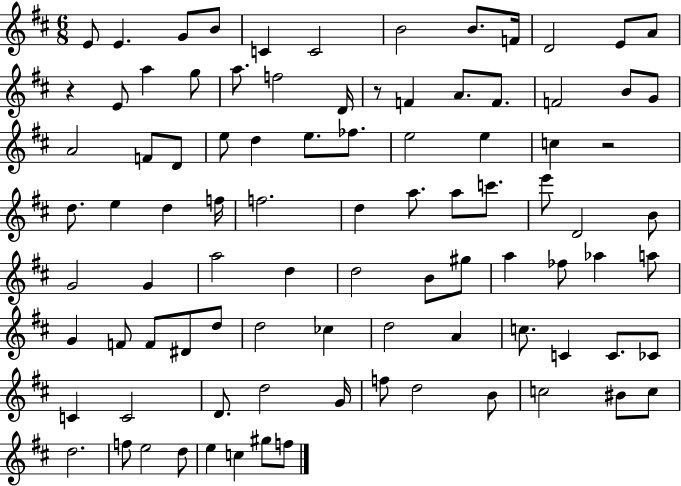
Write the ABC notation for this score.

X:1
T:
M:6/8
L:1/8
K:D
E E3 G B | =C2 =C4 | B4 B3/2 =F/2 | D4 E A |
z2 E a2 g | a3/2 =f4 D/2 | z =F2 A3/2 =F3/2 | =F4 B G |
A4 =F D | e d2 e3/2 _f3/2 | e4 e2 | =c2 z4 |
d3/2 e2 d2 =f/2 | =f6 | d2 a3/2 a =c'3/2 | e' D4 B |
G4 G2 | a4 d2 | d4 B ^g | a2 _f _a2 =a |
G2 =F =F ^D =d | d4 _c2 | d4 A2 | =c3/2 =C2 =C3/2 _C |
=C2 =C4 | D3/2 d4 G/2 | =f d4 B | =c4 ^B =c |
d6 | =f e4 d | e2 =c2 ^g =f |]